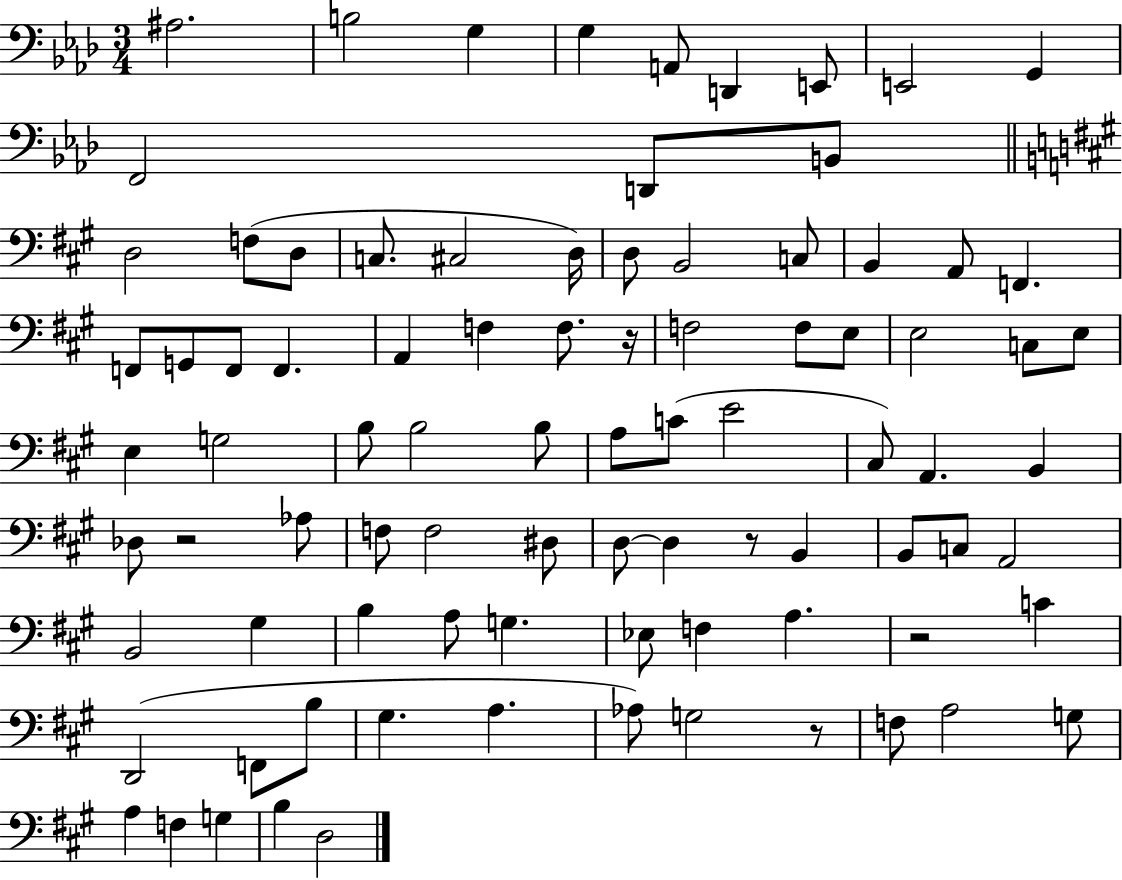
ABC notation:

X:1
T:
M:3/4
L:1/8
K:Ab clef=bass
^A,6 | =B,4 G,2 | G,2 =A,, =D,,2 =E,, | =E,,4 G,,2 |
F,,4 =D,, =B,, ||
K:A clef=bass
D,4 (=F, D, | =C,3/2 ^C,4 D,/2) | D, B,,4 =C, | B,,2 A,, =F,,3 |
=F,, =G,, =F,, =F,,3 | A,,2 =F,2 =F,3/2 z/2 | =F,4 =F, E, | E,4 =C, E, |
E,2 =G,4 | B, B,4 B, | A, (=C E4 | C,) A,,3 B,,2 |
_D, z4 _A, | =F, =F,4 ^D, | D,- D,2 z B,,2 | B,, =C, A,,4 |
B,,4 G,2 | B,2 A, =G,3 | _E, =F,2 A,3 | z4 =C2 |
(D,,4 =F,, B, | G,3 A,3 | _A,) =G,4 z | =F, A,4 =G, |
A,2 =F,2 =G,2 | B,2 D,4 |]